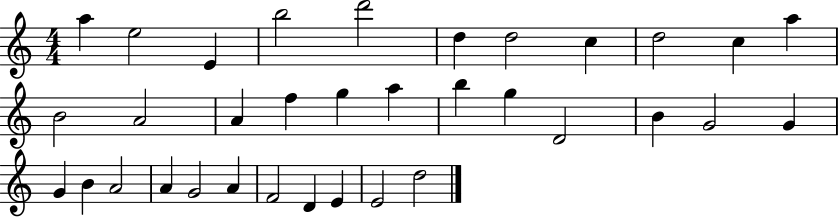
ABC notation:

X:1
T:
M:4/4
L:1/8
K:C
a2 e4 E2 | b4 d'4 | d2 d4 c2 | d4 c2 a2 |
B4 A4 | A2 f2 g2 a2 | b2 g2 D4 | B2 G4 G2 |
G2 B2 A4 | A2 G4 A2 | F4 D2 E2 | E4 d4 |]